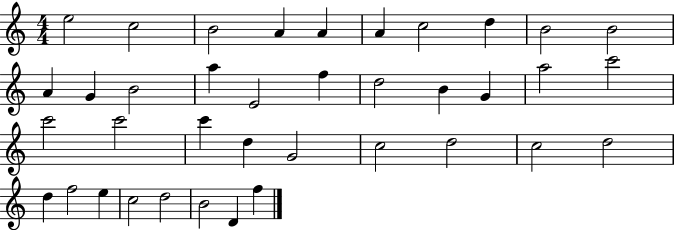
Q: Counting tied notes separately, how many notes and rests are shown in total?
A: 38